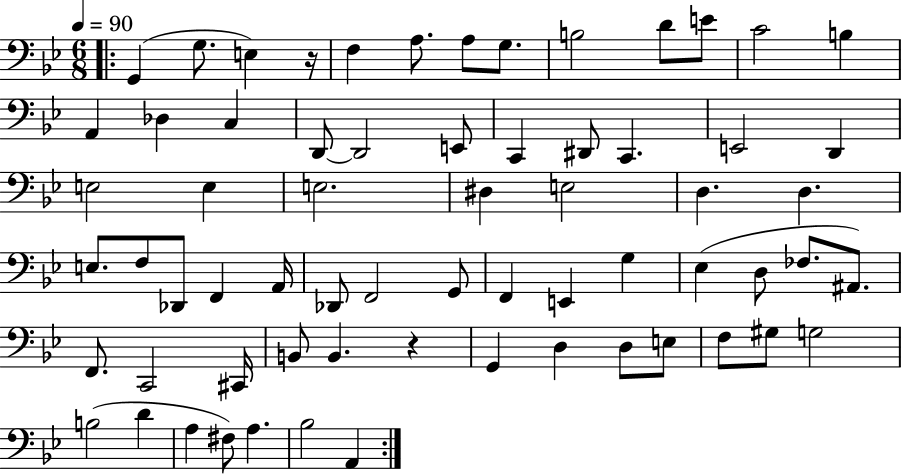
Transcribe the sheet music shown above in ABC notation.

X:1
T:
M:6/8
L:1/8
Q:1/4=90
K:Bb clef=bass
|: (G,,2 G,3/2 =E,2) z/2 | F,2 A,3/2 A, G,3/2 | =B,4 D =E | C4 =B,2 |
A,,2 _D,2 C,2 | D,,- D,,4 =E,, | C,,2 ^D,, C,,3 | =E,,4 D,,2 |
=E,4 =E,2 | =E,6 | ^D,2 =E,4 | D,3 D,3 |
=E,3/2 F, _D,, F,,2 A,,/2 | _D,, F,,4 G,, | F,,2 =E,,2 G,2 | (E,2 D, _F,3/2 ^A,,3/2) |
F,,3/2 C,,4 ^C,,/2 | =B,, =B,,3 z2 | G,,2 D,2 D, =E, | F, ^G, =G,4 |
(=B,4 D2 | A,2 ^F,) A,3 | B,4 A,,2 :|